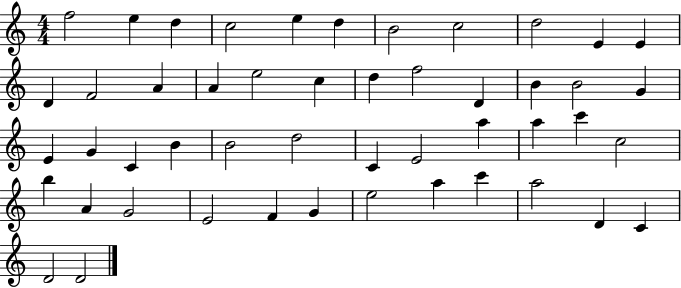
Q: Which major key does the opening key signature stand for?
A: C major